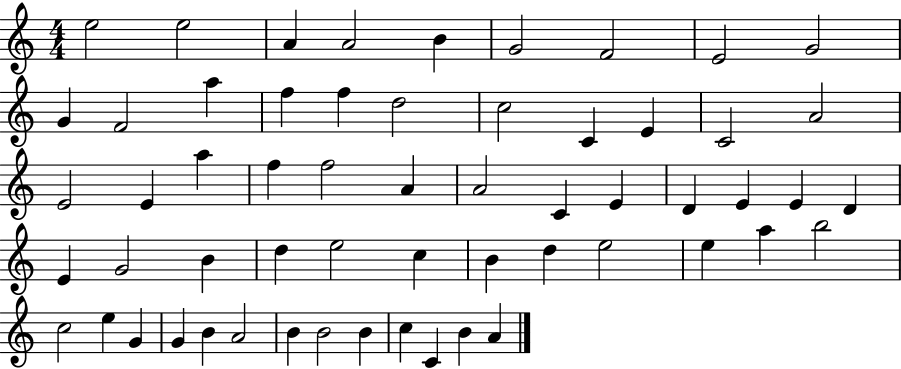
E5/h E5/h A4/q A4/h B4/q G4/h F4/h E4/h G4/h G4/q F4/h A5/q F5/q F5/q D5/h C5/h C4/q E4/q C4/h A4/h E4/h E4/q A5/q F5/q F5/h A4/q A4/h C4/q E4/q D4/q E4/q E4/q D4/q E4/q G4/h B4/q D5/q E5/h C5/q B4/q D5/q E5/h E5/q A5/q B5/h C5/h E5/q G4/q G4/q B4/q A4/h B4/q B4/h B4/q C5/q C4/q B4/q A4/q